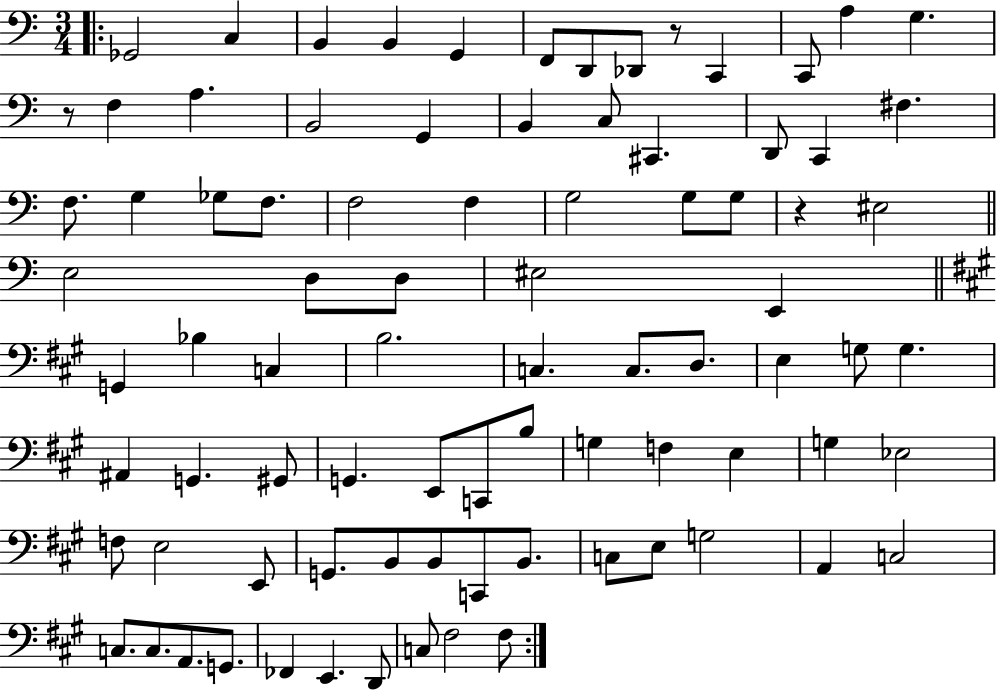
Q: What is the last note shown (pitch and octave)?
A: F#3